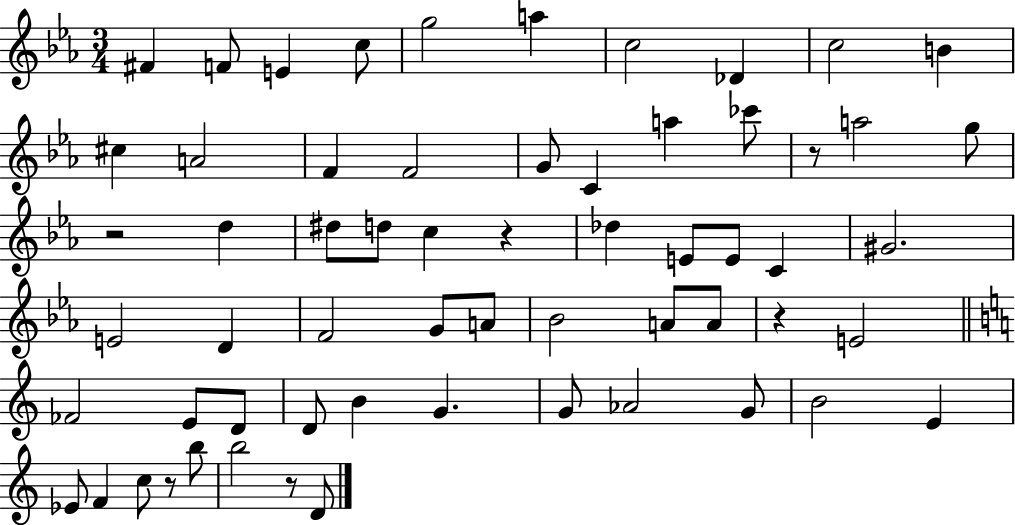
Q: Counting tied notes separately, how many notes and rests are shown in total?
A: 61